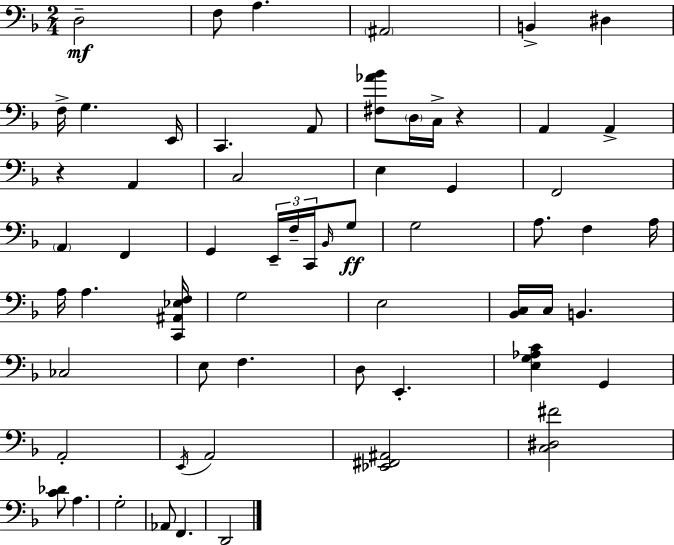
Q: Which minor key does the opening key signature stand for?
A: D minor